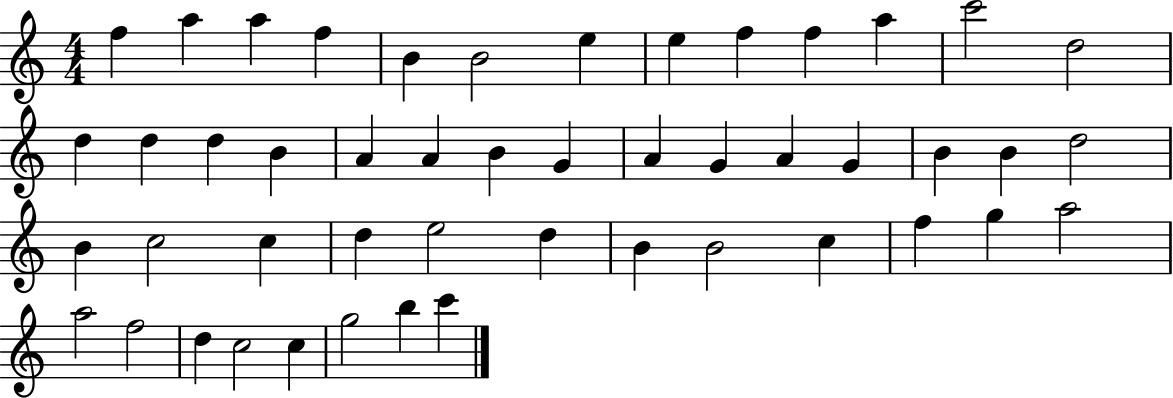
F5/q A5/q A5/q F5/q B4/q B4/h E5/q E5/q F5/q F5/q A5/q C6/h D5/h D5/q D5/q D5/q B4/q A4/q A4/q B4/q G4/q A4/q G4/q A4/q G4/q B4/q B4/q D5/h B4/q C5/h C5/q D5/q E5/h D5/q B4/q B4/h C5/q F5/q G5/q A5/h A5/h F5/h D5/q C5/h C5/q G5/h B5/q C6/q